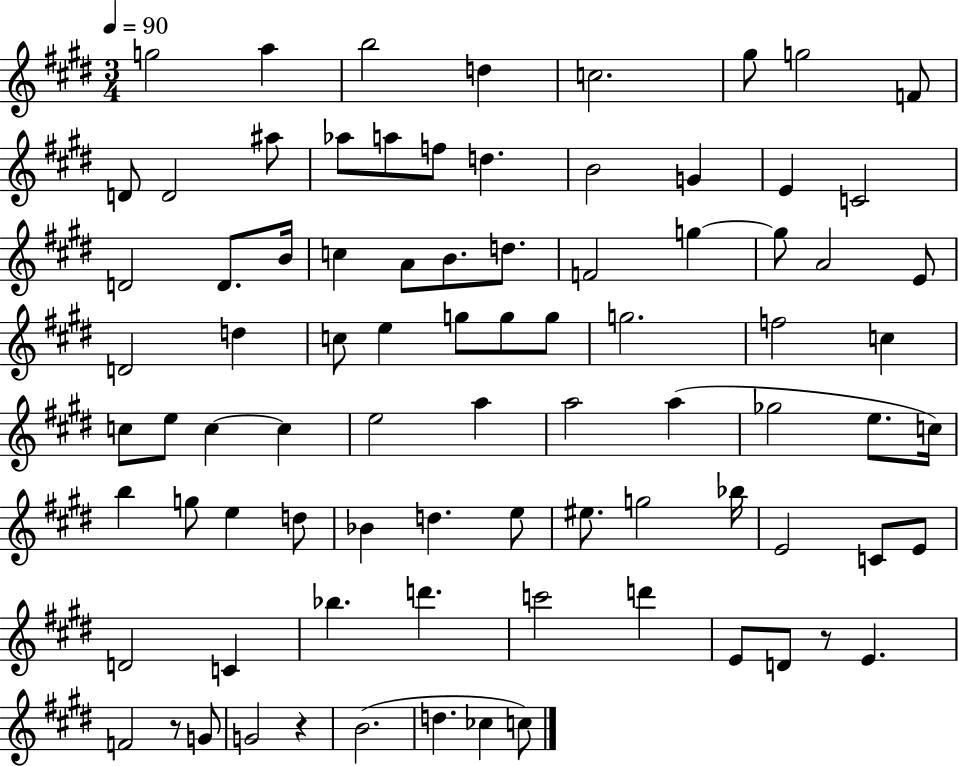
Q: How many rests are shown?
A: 3